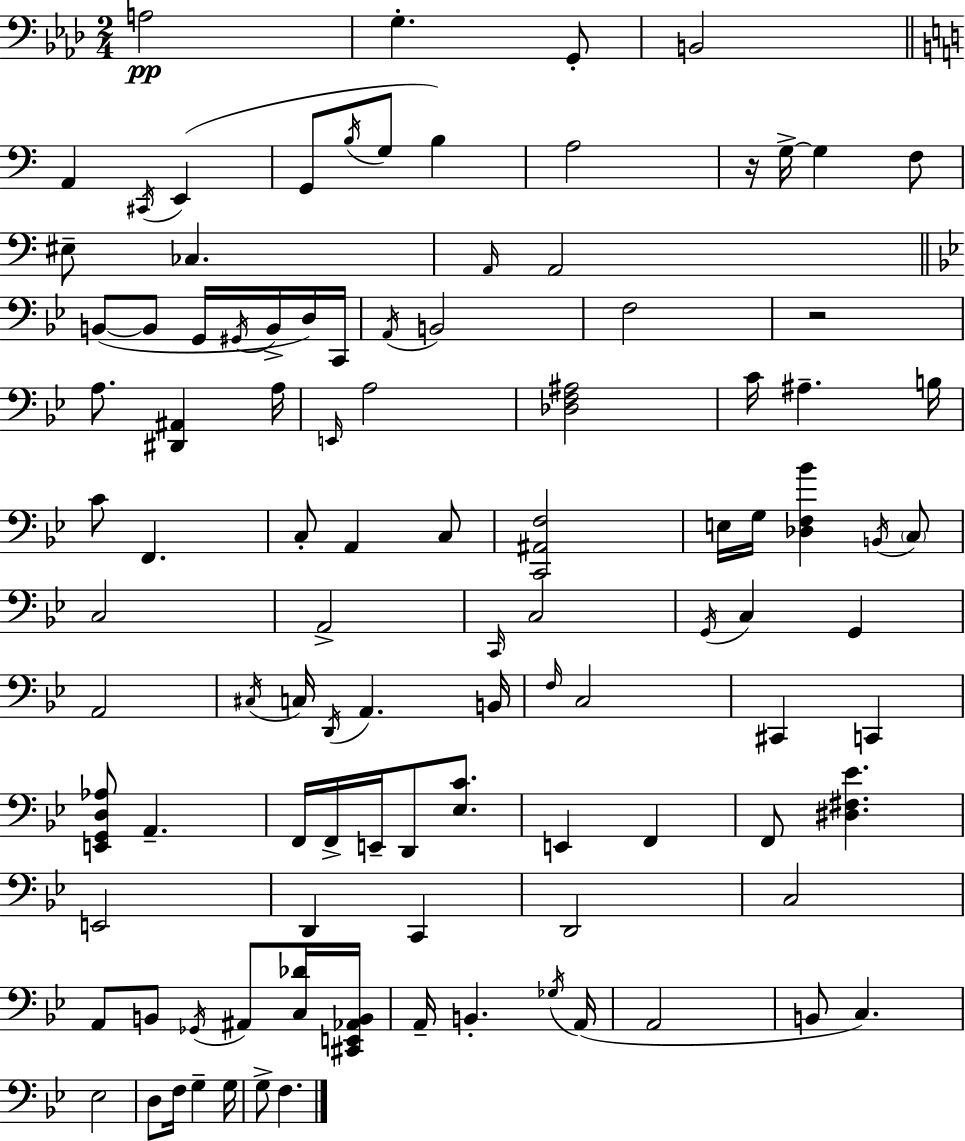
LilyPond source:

{
  \clef bass
  \numericTimeSignature
  \time 2/4
  \key f \minor
  a2\pp | g4.-. g,8-. | b,2 | \bar "||" \break \key c \major a,4 \acciaccatura { cis,16 }( e,4 | g,8 \acciaccatura { b16 } g8 b4) | a2 | r16 g16->~ g4 f8 | \break eis8-- ces4. | \grace { a,16 } a,2 | \bar "||" \break \key bes \major b,8~( b,8 g,16 \acciaccatura { gis,16 } b,16-> d16) c,16 | \acciaccatura { a,16 } b,2 | f2 | r2 | \break a8. <dis, ais,>4 a16 | \grace { e,16 } a2 | <des f ais>2 | c'16 ais4.-- b16 | \break c'8 f,4. | c8-. a,4 c8 | <c, ais, f>2 | e16 g16 <des f bes'>4 \acciaccatura { b,16 } \parenthesize c8 | \break c2 | a,2-> | \grace { c,16 } c2 | \acciaccatura { g,16 } c4 g,4 | \break a,2 | \acciaccatura { cis16 } c16 \acciaccatura { d,16 } a,4. b,16 | \grace { f16 } c2 | cis,4 c,4 | \break <e, g, d aes>8 a,4.-- | f,16 f,16-> e,16-- d,8 <ees c'>8. | e,4 f,4 | f,8 <dis fis ees'>4. | \break e,2 | d,4 c,4 | d,2 | c2 | \break a,8 b,8 \acciaccatura { ges,16 } ais,8 <c des'>16 <cis, e, aes, b,>16 | a,16-- b,4.-. \acciaccatura { ges16 } a,16( | a,2 | b,8 c4.) | \break ees2 | d8 f16 g4-- g16 | g8-> f4. | \bar "|."
}